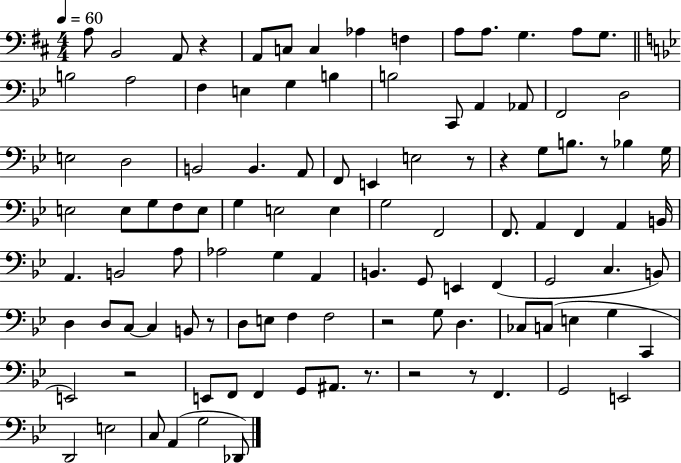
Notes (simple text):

A3/e B2/h A2/e R/q A2/e C3/e C3/q Ab3/q F3/q A3/e A3/e. G3/q. A3/e G3/e. B3/h A3/h F3/q E3/q G3/q B3/q B3/h C2/e A2/q Ab2/e F2/h D3/h E3/h D3/h B2/h B2/q. A2/e F2/e E2/q E3/h R/e R/q G3/e B3/e. R/e Bb3/q G3/s E3/h E3/e G3/e F3/e E3/e G3/q E3/h E3/q G3/h F2/h F2/e. A2/q F2/q A2/q B2/s A2/q. B2/h A3/e Ab3/h G3/q A2/q B2/q. G2/e E2/q F2/q G2/h C3/q. B2/e D3/q D3/e C3/e C3/q B2/e R/e D3/e E3/e F3/q F3/h R/h G3/e D3/q. Cb3/e C3/e E3/q G3/q C2/q E2/h R/h E2/e F2/e F2/q G2/e A#2/e. R/e. R/h R/e F2/q. G2/h E2/h D2/h E3/h C3/e A2/q G3/h Db2/e